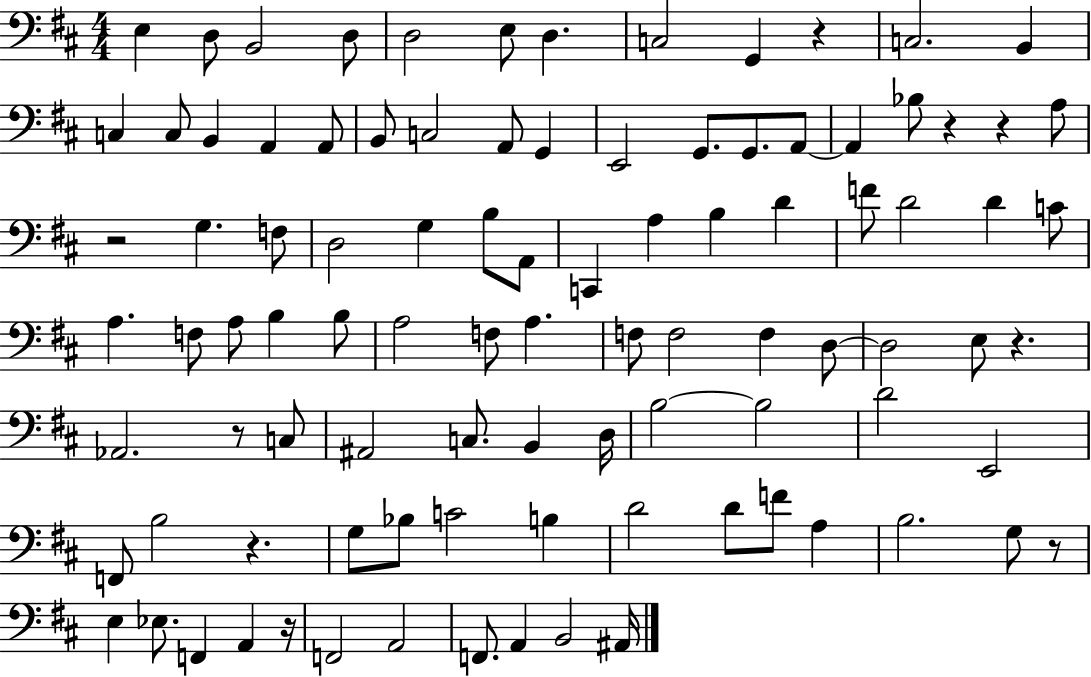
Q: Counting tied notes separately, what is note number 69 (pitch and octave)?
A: Bb3